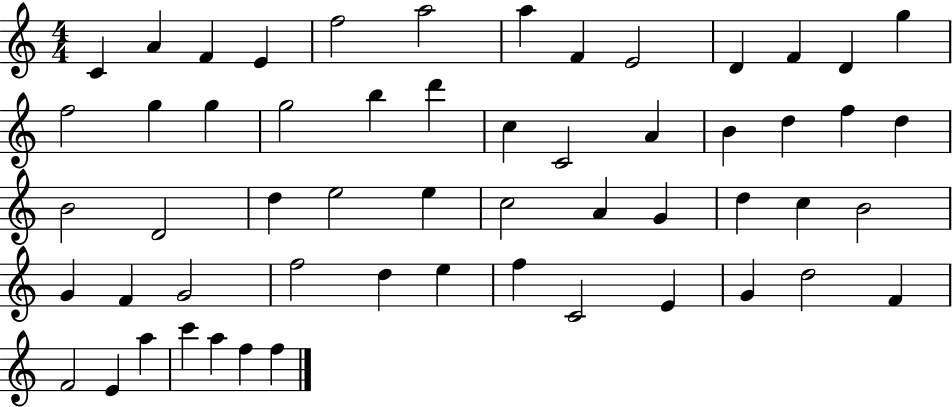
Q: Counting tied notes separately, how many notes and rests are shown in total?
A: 56